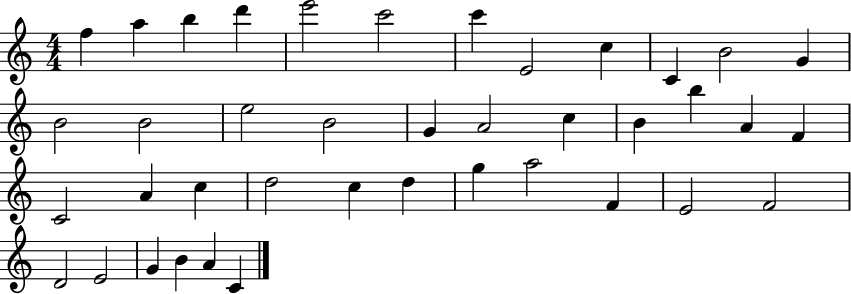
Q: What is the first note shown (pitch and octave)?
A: F5